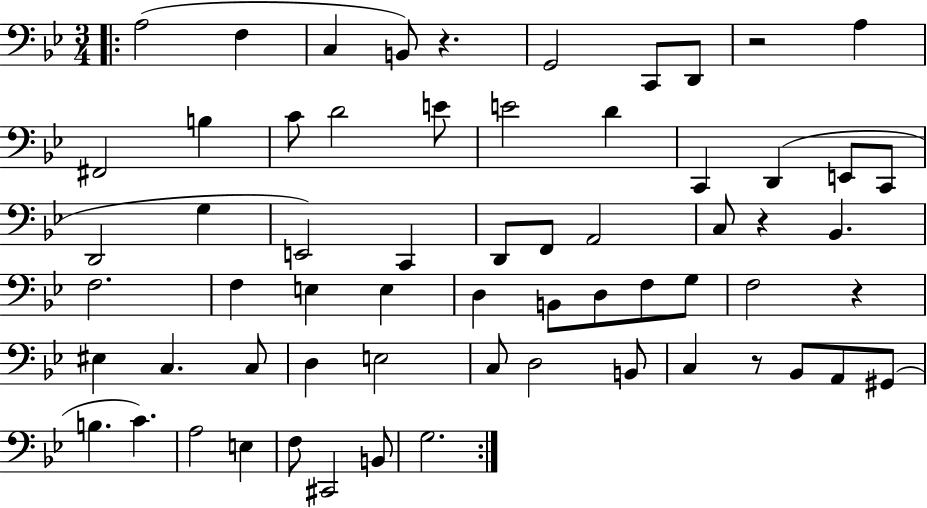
{
  \clef bass
  \numericTimeSignature
  \time 3/4
  \key bes \major
  \repeat volta 2 { \bar ".|:" a2( f4 | c4 b,8) r4. | g,2 c,8 d,8 | r2 a4 | \break fis,2 b4 | c'8 d'2 e'8 | e'2 d'4 | c,4 d,4( e,8 c,8 | \break d,2 g4 | e,2) c,4 | d,8 f,8 a,2 | c8 r4 bes,4. | \break f2. | f4 e4 e4 | d4 b,8 d8 f8 g8 | f2 r4 | \break eis4 c4. c8 | d4 e2 | c8 d2 b,8 | c4 r8 bes,8 a,8 gis,8( | \break b4. c'4.) | a2 e4 | f8 cis,2 b,8 | g2. | \break }
}